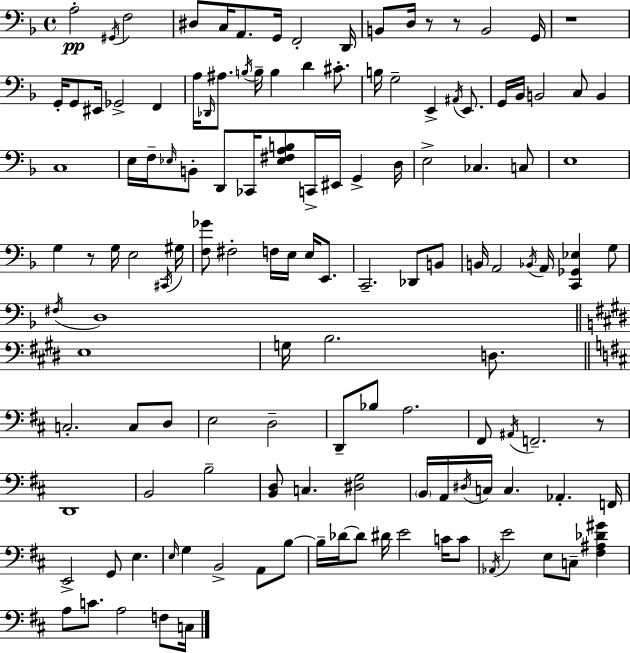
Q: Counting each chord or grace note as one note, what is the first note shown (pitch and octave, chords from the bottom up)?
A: A3